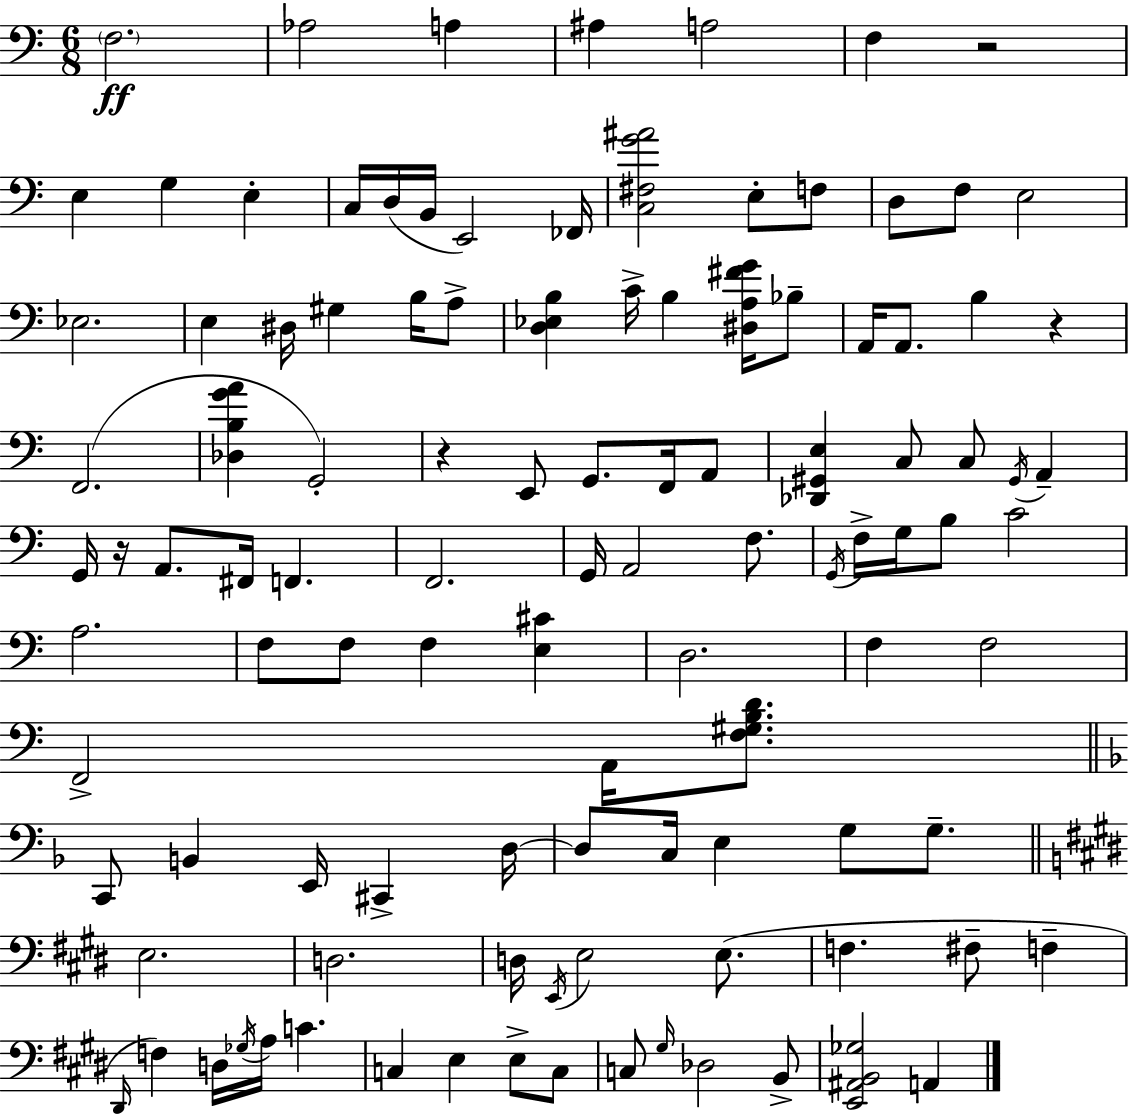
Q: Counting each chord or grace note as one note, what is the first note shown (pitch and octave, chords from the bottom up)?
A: F3